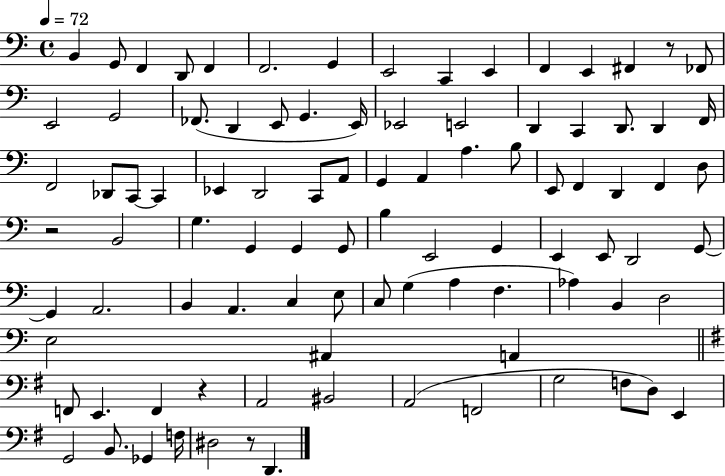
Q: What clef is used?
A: bass